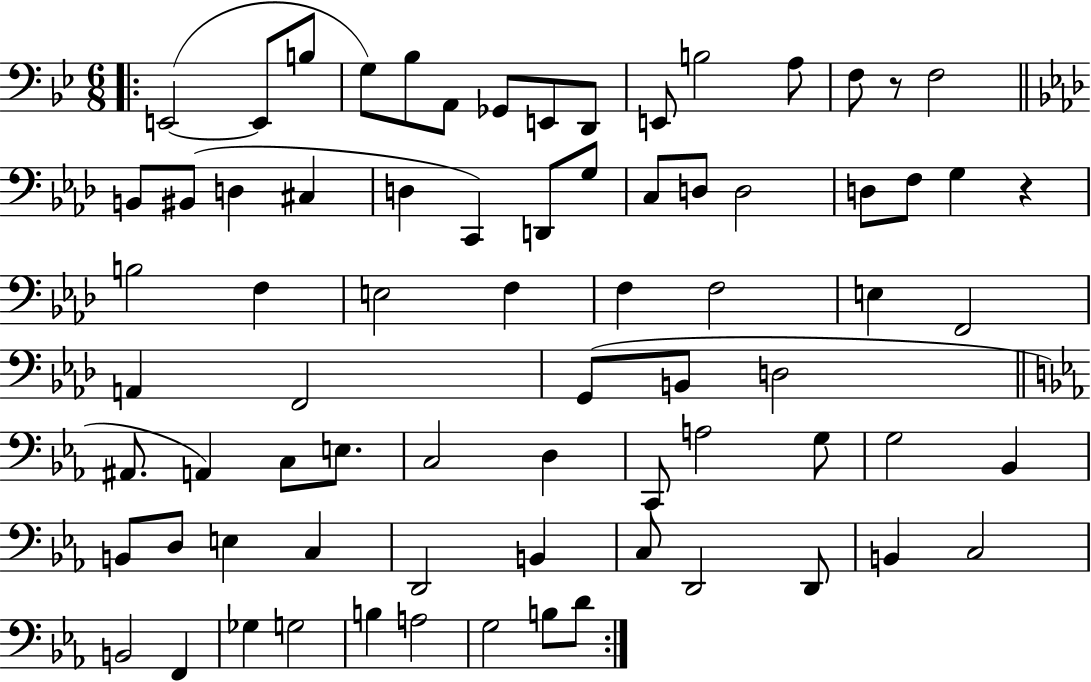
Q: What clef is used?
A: bass